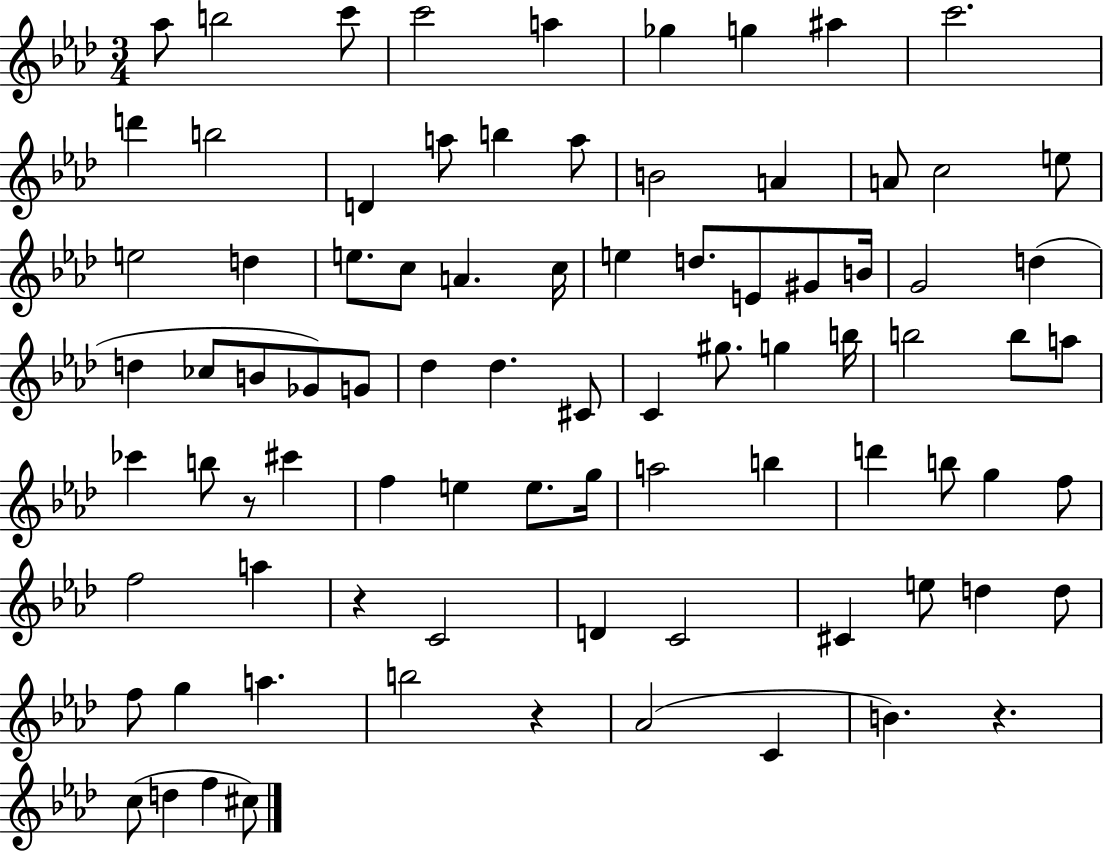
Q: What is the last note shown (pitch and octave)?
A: C#5